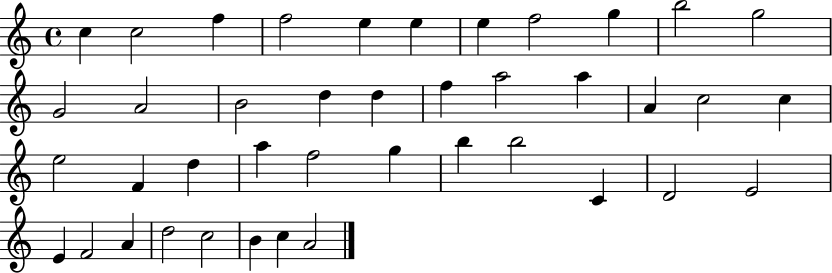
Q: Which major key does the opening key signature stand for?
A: C major